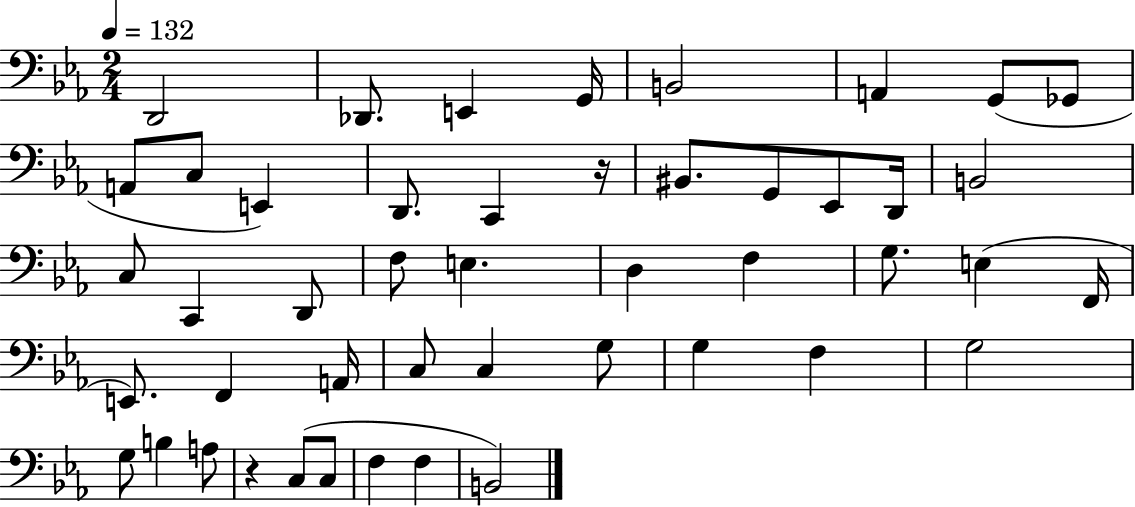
X:1
T:
M:2/4
L:1/8
Q:1/4=132
K:Eb clef=bass
D,,4 | _D,,3/2 =E,,2 G,,/2 | =B,,4 | =A,,2 (G,, _G,, |
=A,, C, =E,,2) | D,,3/2 C,,2 z/2 | ^B,,3/2 G,, E,, D,,/2 | =B,,4 |
C, C,,2 D,, | F, =E,3 | D,2 F,2 | G,3/2 (=E,2 F,,/2 |
=E,,3/2) F,,2 =A,,/2 | C, C,2 G, | G,2 F,2 | G,4 |
G, =B,2 =A, | z2 (C, C, | F,2 F,2 | =B,,4) |]